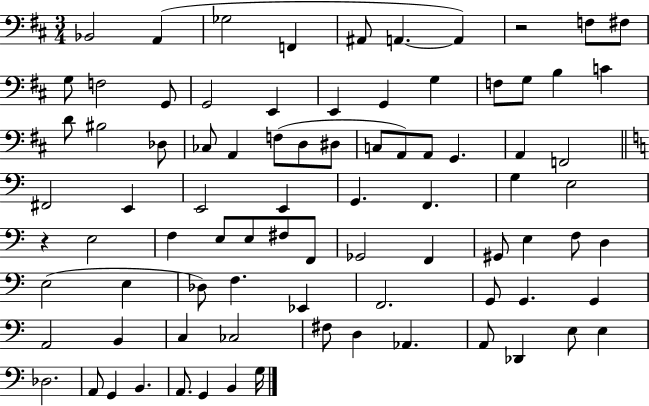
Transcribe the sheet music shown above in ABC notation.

X:1
T:
M:3/4
L:1/8
K:D clef=bass
_B,,4 (A,,2 | _G,4 =F,,2 | ^A,, =A,,3- =A,,2) | z4 =F, ^F, |
G, =F,4 G,, | G,,4 E,,2 | E,,2 G,,2 G,2 | =F, G, B,2 =C2 |
D ^B,4 _D, | _C, A,,2 (=F, D, ^D, | =C, A,,) A,, G,,3 | A,,2 =F,,4 ||
K:C clef=bass
^F,,4 E,,2 | E,,4 E,,2 | G,,3 F,,3 | G,2 E,4 |
z2 E,4 | F,2 E, E, ^F, =F,, | _G,,4 F,,2 | ^G,, E,2 F, D,2 |
(E,4 E,2 | _D,) F,3 _E,,2 | F,,6 | G,, G,,3 G,,2 |
A,,4 B,,2 | C,2 _C,4 | ^F, D,2 _A,,3 | A,, _D,,2 E, E,2 |
_D,6 | A,, G,,2 B,,3 | A,,3/2 G,,2 B,,2 G,/2 |]